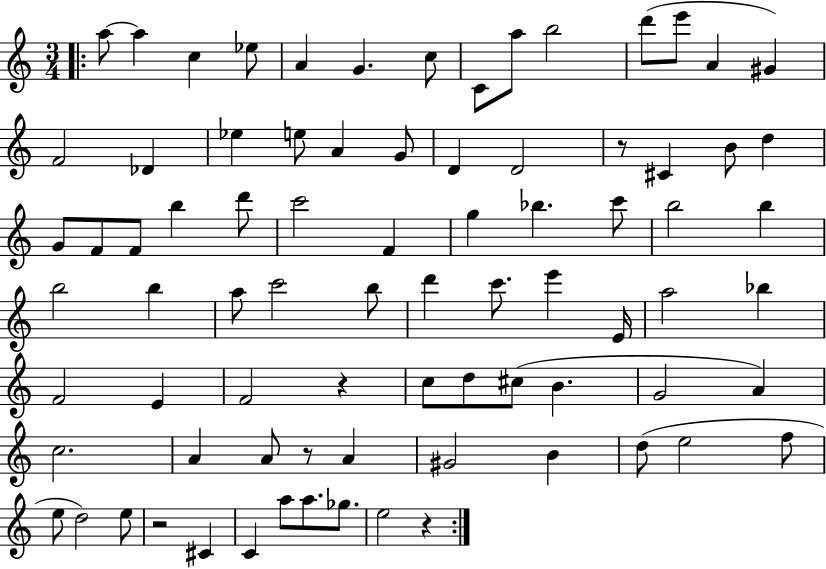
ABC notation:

X:1
T:
M:3/4
L:1/8
K:C
|: a- a2 c2 _e | A2 G3 c | C a b4 | (d' e' A2 ^G2) |
F4 _D2 | _e2 =e A2 G | D2 D4 | z ^C2 B d2 |
G F F b2 d' | c'4 F2 | g2 _b3 c' | b4 b2 |
b4 b2 | a c'4 b | d'2 c'3/2 e'2 E/2 | a4 _b2 |
F4 E2 | F4 z2 | c d (^c B3 | G4 A2) |
c6 | A2 A z A2 | ^G4 B2 | (d e4 f |
e d4) e | z4 ^C2 | C2 a a3/2 _g3/2 | e4 z2 :|